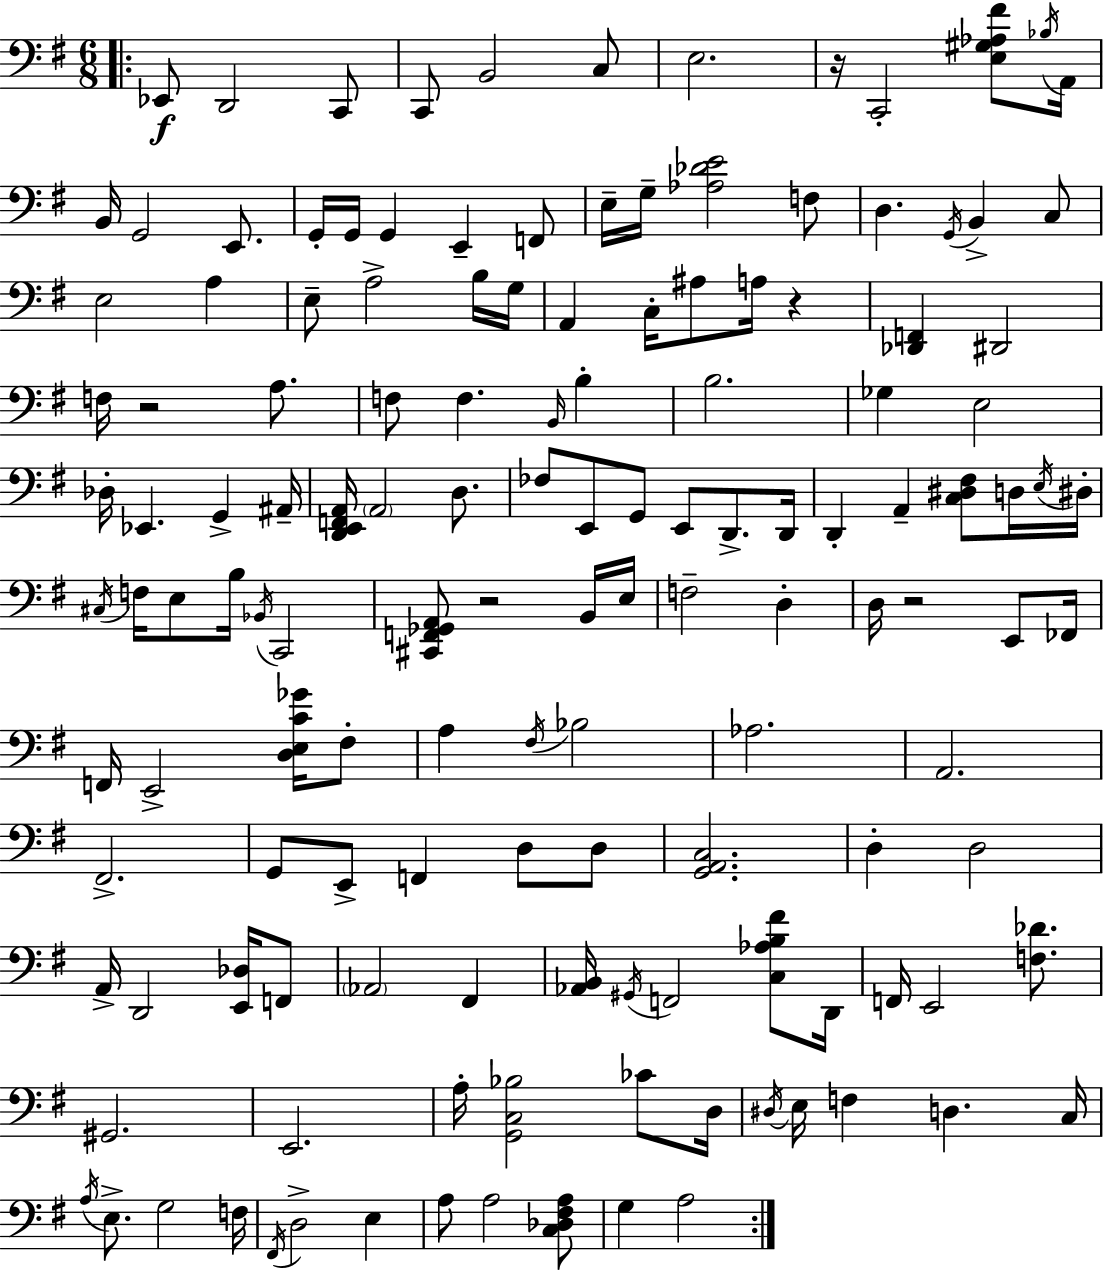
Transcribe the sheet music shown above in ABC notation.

X:1
T:
M:6/8
L:1/8
K:G clef=bass
|: !f!_E,, D,,4 C,, | C,, B,,4 C, | E,6 | z/2 .C,,4 [E,^G,_A,F] {/_B,/2} =A,,/2 |
B,,/2 G,,4 E,,3/2 | .G,,/2 G,,/2 G,,2 !tenuto!E,,2 =F,, | !tenuto!E,/2 !tenuto!G,/2 [_A,_DE]4 =F, | D,3 {/G,,/2} !accent!B,,2 C, |
E,4 A,2 | !tenuto!E, !accent!A,4 B,/2 G,/2 | A,,2 .C,/2 ^A, =A,/2 z2 | [_D,,=F,,]2 ^D,,4 |
=F,/2 z4 A,3/2 | =F, =F,3 {B,,/2} .B,2 | B,6 | _G,2 E,4 |
._D,/2 _E,,3 !accent!G,,2 !tenuto!^A,,/2 | [D,,E,,=F,,A,,]/2 A,,4 D,3/2 | _F, E,, G,, E,, !accent!D,,3/2 D,,/2 | .D,,2 !tenuto!A,,2 [C,^D,F,] =D,/2 {/E,/2} .^D,/2 |
{/^C,/2} =F,/2 E, B,/2 {/_B,,/2} =C,,4 | [^C,,=F,,_G,,A,,] z4 B,,/2 E,/2 | !tenuto!=F,4 .D,2 | D,/2 z4 E,, _F,,/2 |
=F,,/2 !accent!E,,4 [D,E,C_G]/2 .^F, | A,2 {/F,/2} _B,4 | _A,6 | A,,6 |
!accent!F,,6 | G,, !accent!E,, =F,,2 D, D, | [G,,A,,C,]6 | .D,2 D,4 |
!accent!A,,/2 D,,4 [E,,_D,]/2 =F,, | _A,,4 F,,2 | [_A,,B,,]/2 {/^G,,/2} =F,,4 [C,_A,B,^F] D,,/2 | =F,,/2 E,,4 [=F,_D]3/2 |
^G,,6 | E,,6 | .A,/2 [G,,C,_B,]4 _C D,/2 | {/^D,/2} E,/2 =F,2 =D,3 C,/2 |
{/A,/2} !accent!E,3/2 G,4 =F,/2 | {/F,,/2} !accent!D,4 E,2 | A, A,4 [C,_D,F,A,] | G,2 A,4 :|